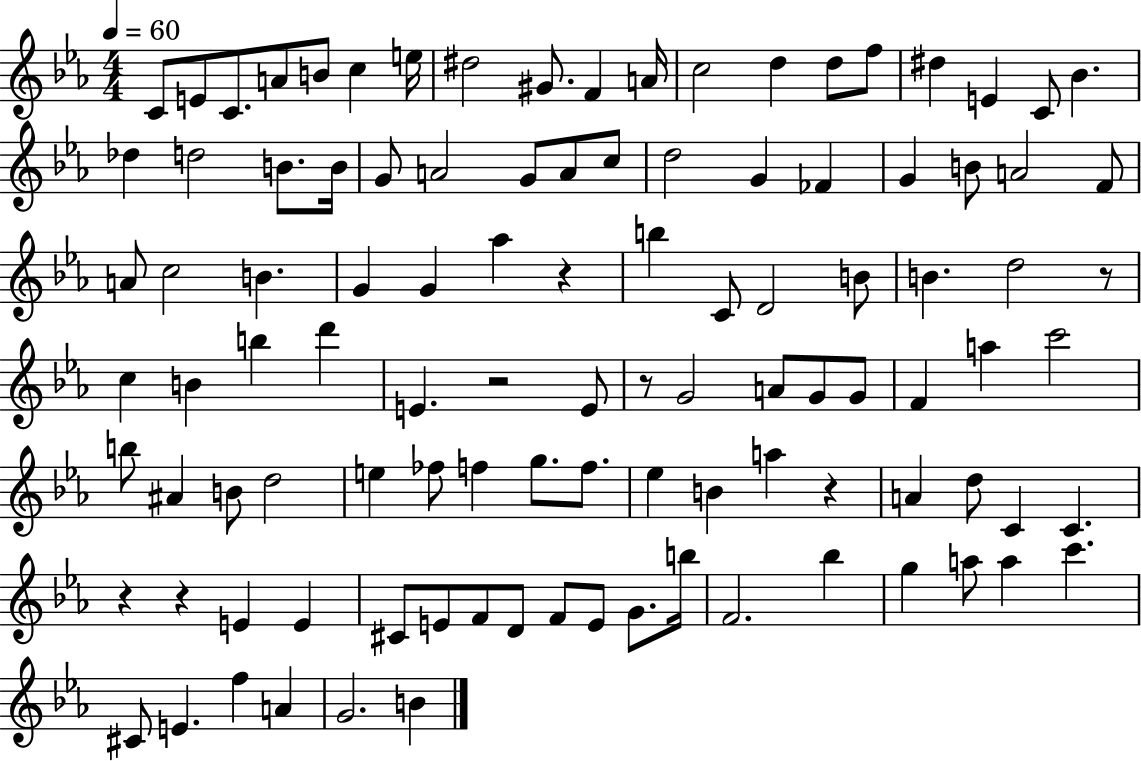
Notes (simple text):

C4/e E4/e C4/e. A4/e B4/e C5/q E5/s D#5/h G#4/e. F4/q A4/s C5/h D5/q D5/e F5/e D#5/q E4/q C4/e Bb4/q. Db5/q D5/h B4/e. B4/s G4/e A4/h G4/e A4/e C5/e D5/h G4/q Fb4/q G4/q B4/e A4/h F4/e A4/e C5/h B4/q. G4/q G4/q Ab5/q R/q B5/q C4/e D4/h B4/e B4/q. D5/h R/e C5/q B4/q B5/q D6/q E4/q. R/h E4/e R/e G4/h A4/e G4/e G4/e F4/q A5/q C6/h B5/e A#4/q B4/e D5/h E5/q Fb5/e F5/q G5/e. F5/e. Eb5/q B4/q A5/q R/q A4/q D5/e C4/q C4/q. R/q R/q E4/q E4/q C#4/e E4/e F4/e D4/e F4/e E4/e G4/e. B5/s F4/h. Bb5/q G5/q A5/e A5/q C6/q. C#4/e E4/q. F5/q A4/q G4/h. B4/q